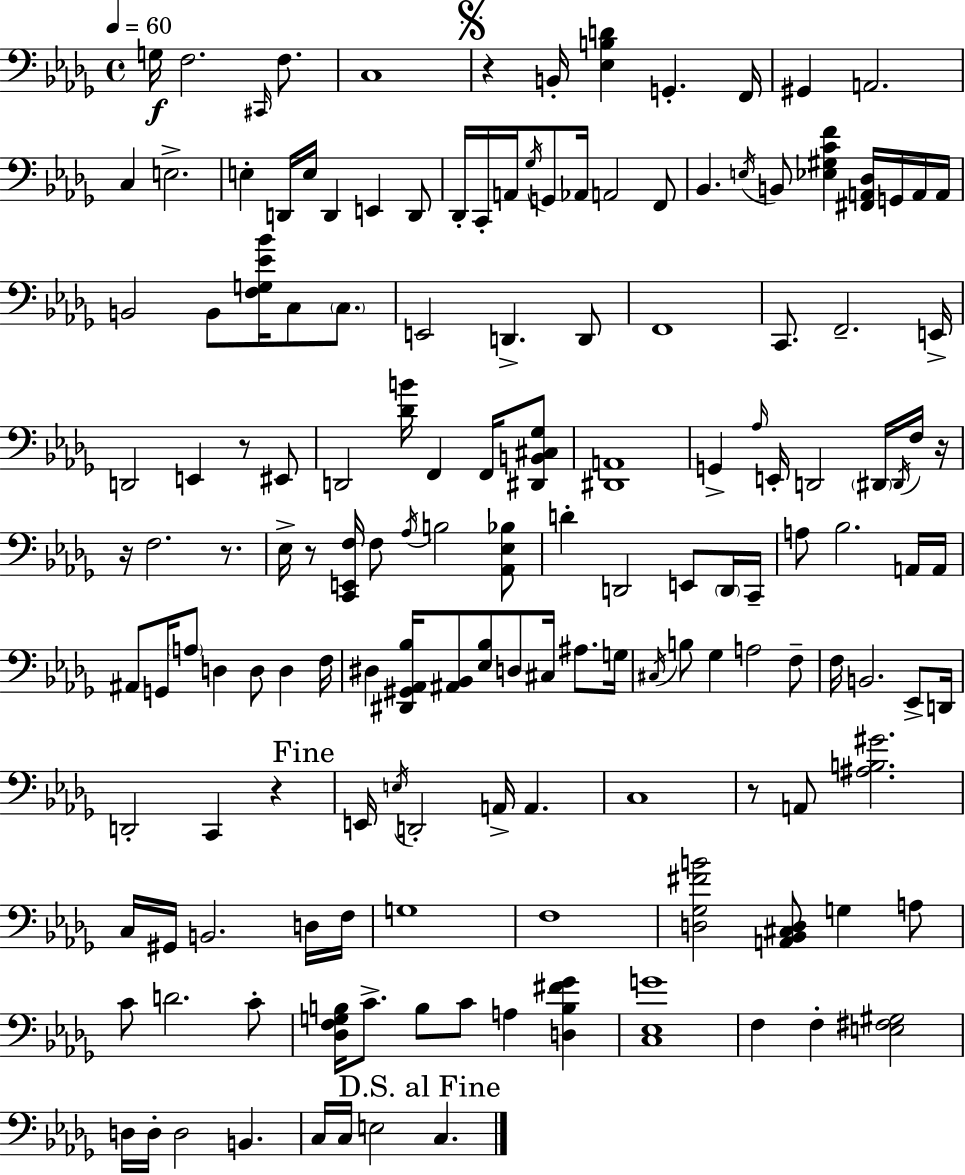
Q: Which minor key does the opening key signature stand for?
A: Bb minor